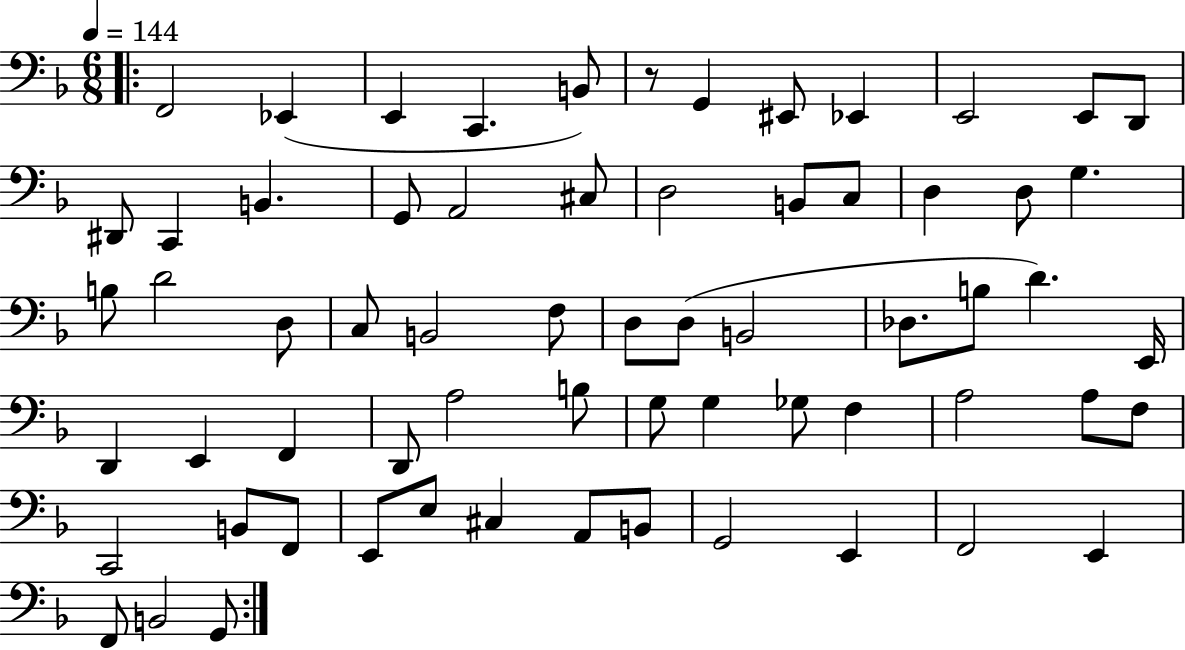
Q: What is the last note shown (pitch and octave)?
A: G2